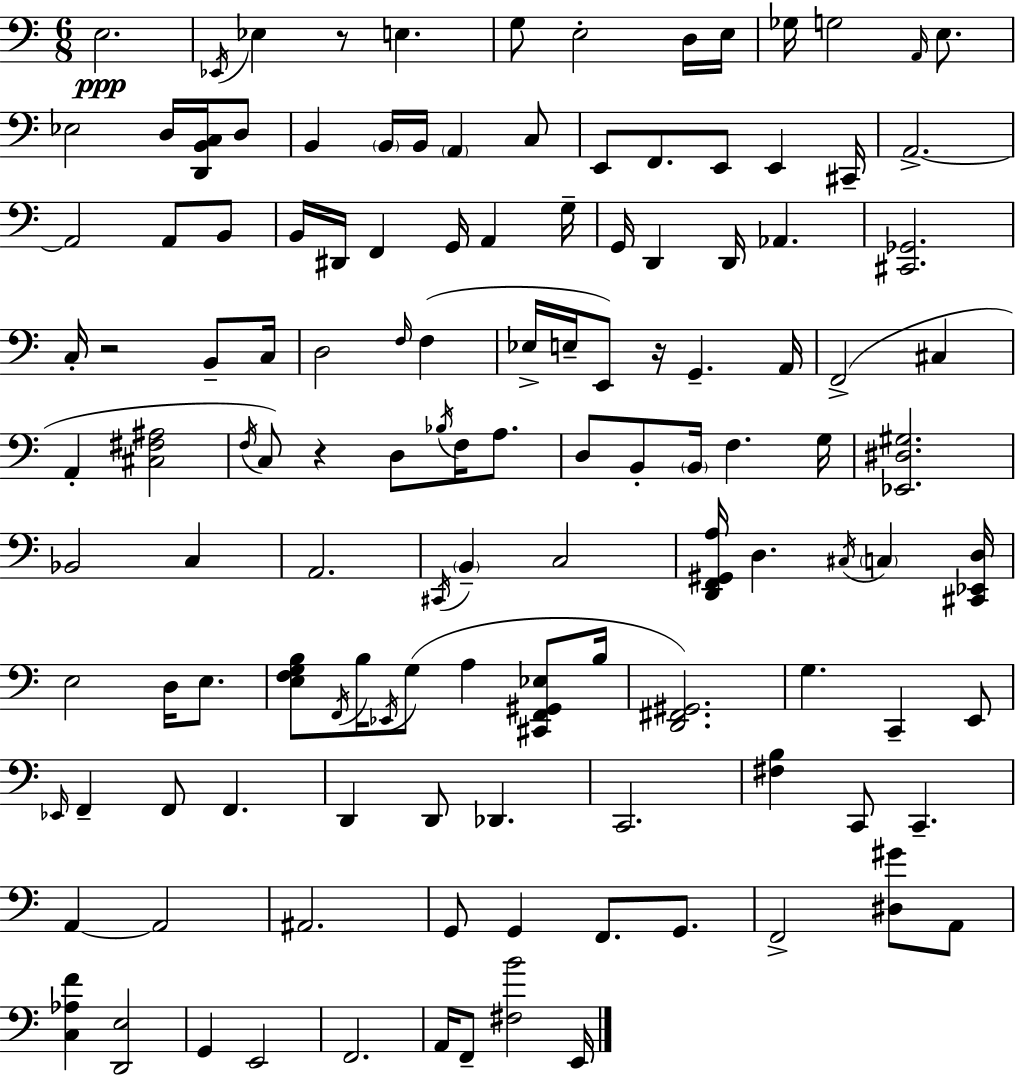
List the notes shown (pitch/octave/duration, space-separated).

E3/h. {Eb2/s} Eb3/q R/e E3/q. G3/e E3/h D3/s E3/s Gb3/s G3/h {A2/s} E3/e. Eb3/h D3/s [D2,B2,C3]/s D3/e B2/q B2/s B2/s A2/q C3/e E2/e F2/e. E2/e E2/q C#2/s A2/h. A2/h A2/e B2/e B2/s D#2/s F2/q G2/s A2/q G3/s G2/s D2/q D2/s Ab2/q. [C#2,Gb2]/h. C3/s R/h B2/e C3/s D3/h {F3/s} F3/q Eb3/s E3/s E2/e R/s G2/q. A2/s F2/h C#3/q A2/q [C#3,F#3,A#3]/h {F3/s} C3/e R/q D3/e {Bb3/s} F3/s A3/e. D3/e B2/e B2/s F3/q. G3/s [Eb2,D#3,G#3]/h. Bb2/h C3/q A2/h. {C#2/s} B2/q C3/h [D2,F2,G#2,A3]/s D3/q. {C#3/s} C3/q [C#2,Eb2,D3]/s E3/h D3/s E3/e. [E3,F3,G3,B3]/e {F2/s} B3/s {Eb2/s} G3/e A3/q [C#2,F2,G#2,Eb3]/e B3/s [D2,F#2,G#2]/h. G3/q. C2/q E2/e {Eb2/s} F2/q F2/e F2/q. D2/q D2/e Db2/q. C2/h. [F#3,B3]/q C2/e C2/q. A2/q A2/h A#2/h. G2/e G2/q F2/e. G2/e. F2/h [D#3,G#4]/e A2/e [C3,Ab3,F4]/q [D2,E3]/h G2/q E2/h F2/h. A2/s F2/e [F#3,B4]/h E2/s